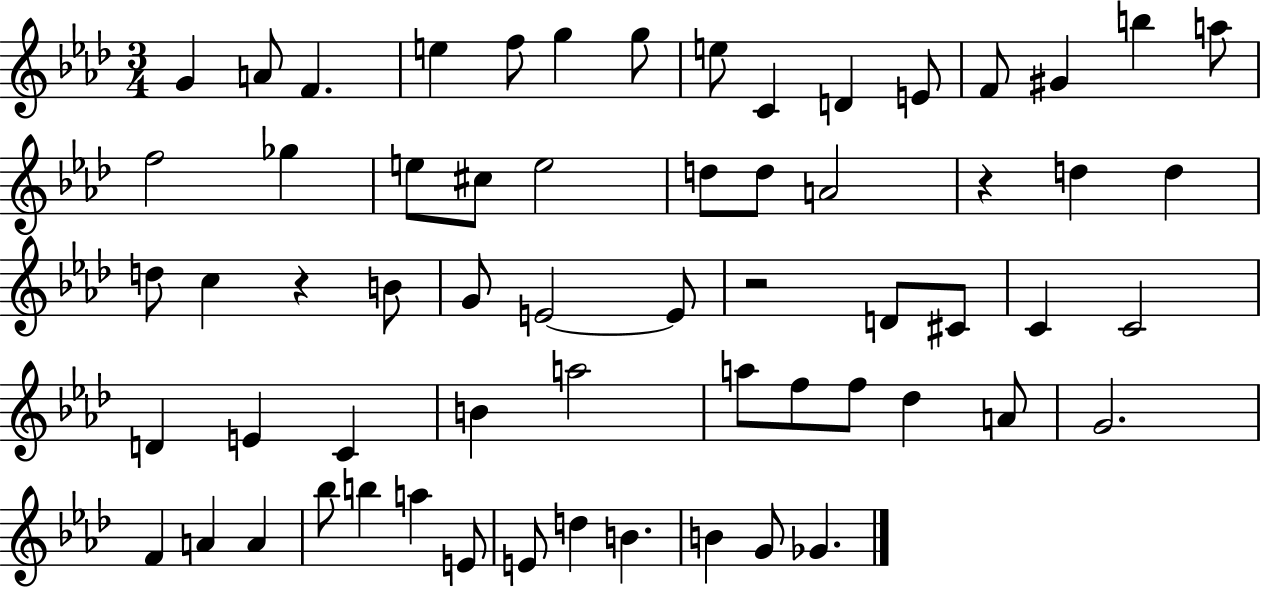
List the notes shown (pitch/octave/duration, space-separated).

G4/q A4/e F4/q. E5/q F5/e G5/q G5/e E5/e C4/q D4/q E4/e F4/e G#4/q B5/q A5/e F5/h Gb5/q E5/e C#5/e E5/h D5/e D5/e A4/h R/q D5/q D5/q D5/e C5/q R/q B4/e G4/e E4/h E4/e R/h D4/e C#4/e C4/q C4/h D4/q E4/q C4/q B4/q A5/h A5/e F5/e F5/e Db5/q A4/e G4/h. F4/q A4/q A4/q Bb5/e B5/q A5/q E4/e E4/e D5/q B4/q. B4/q G4/e Gb4/q.